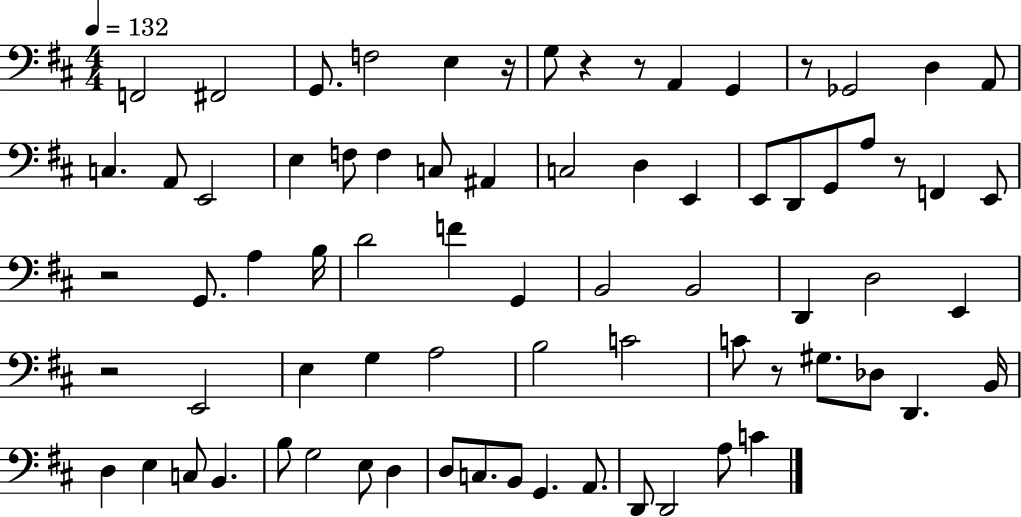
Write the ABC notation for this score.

X:1
T:
M:4/4
L:1/8
Q:1/4=132
K:D clef=bass
=F,,4 ^F,,4 | G,,3/2 =F,4 E,2 z/2 | G, z2 z A,,2 G,,2 | z _G,,4 D,2 A,, |
=C,3 A,, E,,4 | E,2 =F, =F,2 =C, ^A,,2 | =C,4 D,2 E,,2 | E,, D,, G,, A, z =F,,2 E,, |
z4 G,,3/2 A,2 B,/2 | D4 =F2 G,,2 | B,,4 B,,4 | D,,2 D,4 E,,2 |
z4 E,,4 | E,2 G,2 A,4 | B,4 =C4 | =C z ^G,3/2 _D, =D,,3 B,,/2 |
D,2 E,2 =C, B,,3 | B, G,4 E, D,2 | D, =C,3/2 B,, G,,3 A,,3/2 | D,, D,,4 A, =C2 |]